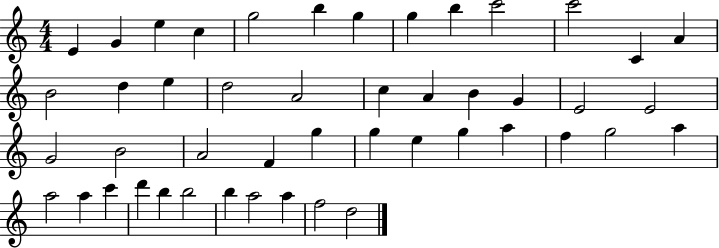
E4/q G4/q E5/q C5/q G5/h B5/q G5/q G5/q B5/q C6/h C6/h C4/q A4/q B4/h D5/q E5/q D5/h A4/h C5/q A4/q B4/q G4/q E4/h E4/h G4/h B4/h A4/h F4/q G5/q G5/q E5/q G5/q A5/q F5/q G5/h A5/q A5/h A5/q C6/q D6/q B5/q B5/h B5/q A5/h A5/q F5/h D5/h